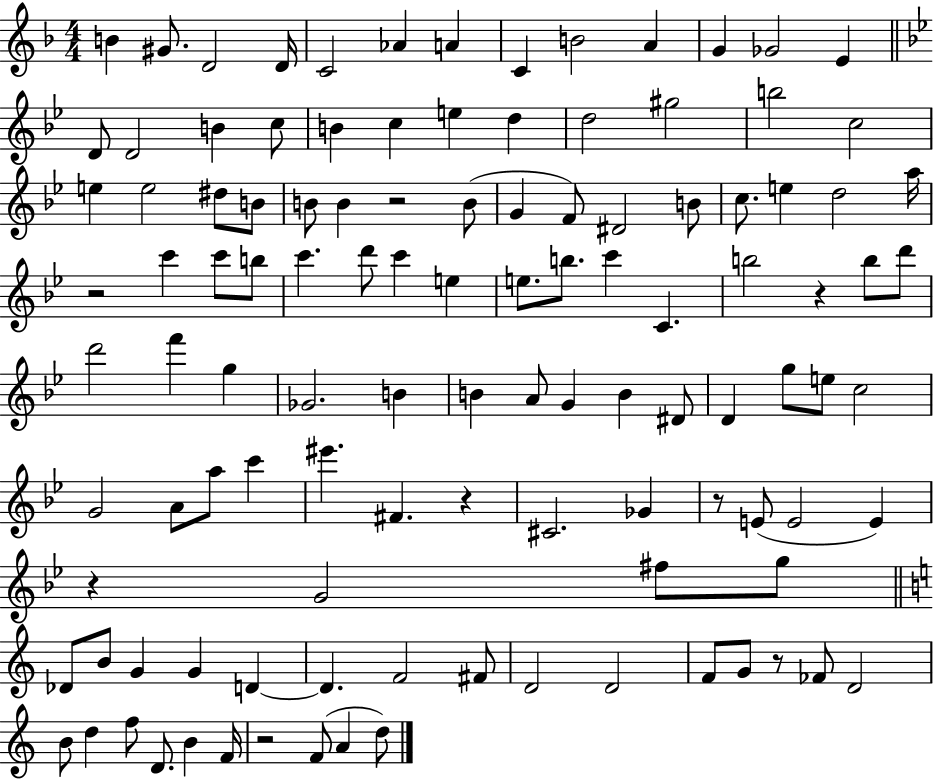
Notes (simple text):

B4/q G#4/e. D4/h D4/s C4/h Ab4/q A4/q C4/q B4/h A4/q G4/q Gb4/h E4/q D4/e D4/h B4/q C5/e B4/q C5/q E5/q D5/q D5/h G#5/h B5/h C5/h E5/q E5/h D#5/e B4/e B4/e B4/q R/h B4/e G4/q F4/e D#4/h B4/e C5/e. E5/q D5/h A5/s R/h C6/q C6/e B5/e C6/q. D6/e C6/q E5/q E5/e. B5/e. C6/q C4/q. B5/h R/q B5/e D6/e D6/h F6/q G5/q Gb4/h. B4/q B4/q A4/e G4/q B4/q D#4/e D4/q G5/e E5/e C5/h G4/h A4/e A5/e C6/q E#6/q. F#4/q. R/q C#4/h. Gb4/q R/e E4/e E4/h E4/q R/q G4/h F#5/e G5/e Db4/e B4/e G4/q G4/q D4/q D4/q. F4/h F#4/e D4/h D4/h F4/e G4/e R/e Fb4/e D4/h B4/e D5/q F5/e D4/e. B4/q F4/s R/h F4/e A4/q D5/e